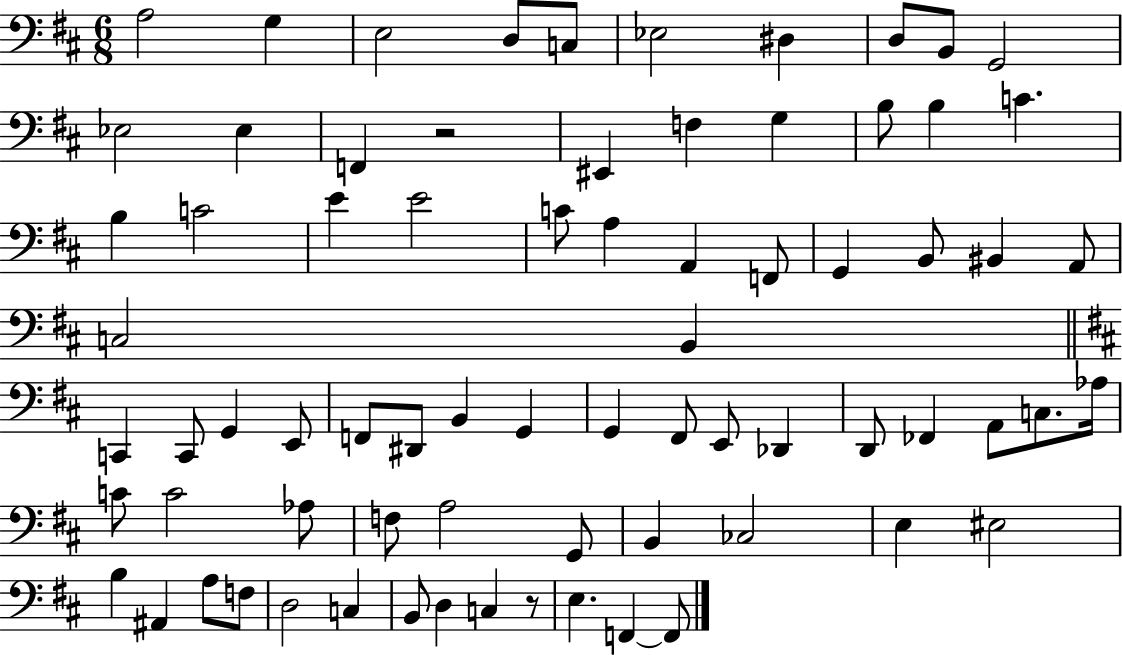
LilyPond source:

{
  \clef bass
  \numericTimeSignature
  \time 6/8
  \key d \major
  a2 g4 | e2 d8 c8 | ees2 dis4 | d8 b,8 g,2 | \break ees2 ees4 | f,4 r2 | eis,4 f4 g4 | b8 b4 c'4. | \break b4 c'2 | e'4 e'2 | c'8 a4 a,4 f,8 | g,4 b,8 bis,4 a,8 | \break c2 b,4 | \bar "||" \break \key d \major c,4 c,8 g,4 e,8 | f,8 dis,8 b,4 g,4 | g,4 fis,8 e,8 des,4 | d,8 fes,4 a,8 c8. aes16 | \break c'8 c'2 aes8 | f8 a2 g,8 | b,4 ces2 | e4 eis2 | \break b4 ais,4 a8 f8 | d2 c4 | b,8 d4 c4 r8 | e4. f,4~ f,8 | \break \bar "|."
}